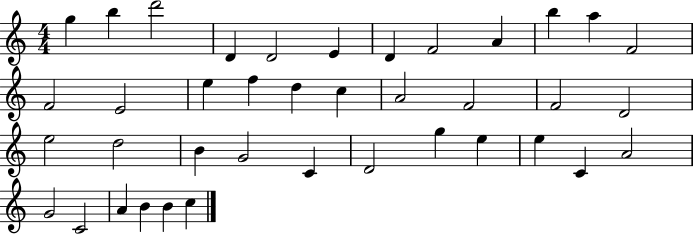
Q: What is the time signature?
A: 4/4